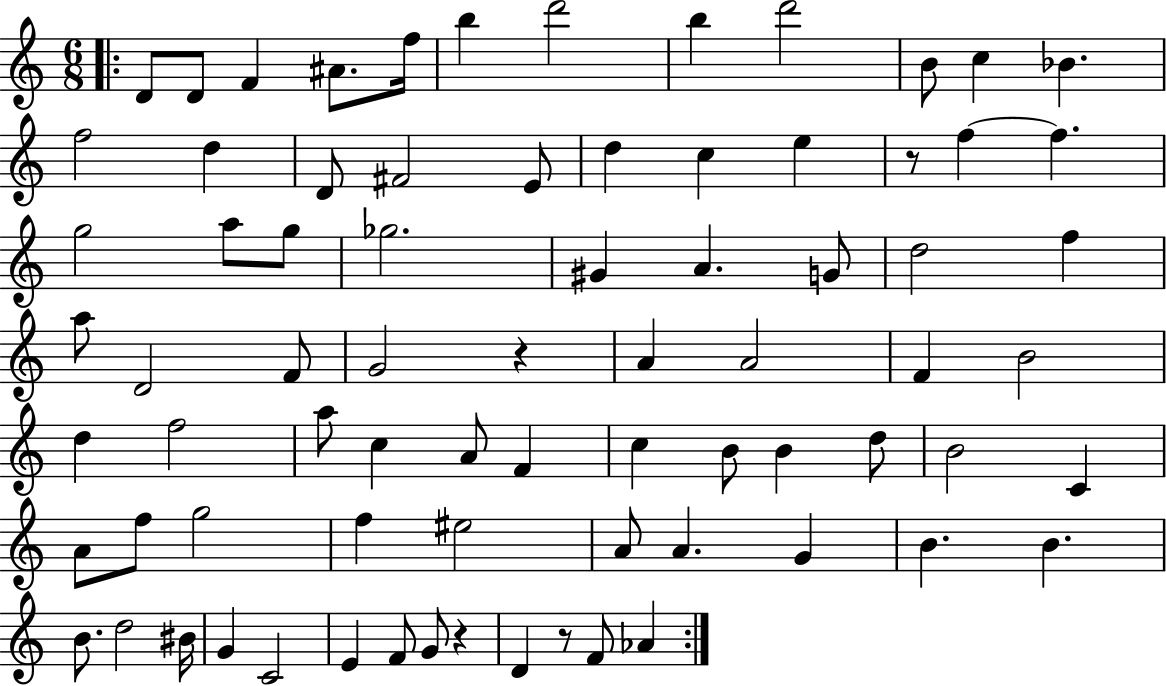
{
  \clef treble
  \numericTimeSignature
  \time 6/8
  \key c \major
  \repeat volta 2 { \bar ".|:" d'8 d'8 f'4 ais'8. f''16 | b''4 d'''2 | b''4 d'''2 | b'8 c''4 bes'4. | \break f''2 d''4 | d'8 fis'2 e'8 | d''4 c''4 e''4 | r8 f''4~ f''4. | \break g''2 a''8 g''8 | ges''2. | gis'4 a'4. g'8 | d''2 f''4 | \break a''8 d'2 f'8 | g'2 r4 | a'4 a'2 | f'4 b'2 | \break d''4 f''2 | a''8 c''4 a'8 f'4 | c''4 b'8 b'4 d''8 | b'2 c'4 | \break a'8 f''8 g''2 | f''4 eis''2 | a'8 a'4. g'4 | b'4. b'4. | \break b'8. d''2 bis'16 | g'4 c'2 | e'4 f'8 g'8 r4 | d'4 r8 f'8 aes'4 | \break }
}